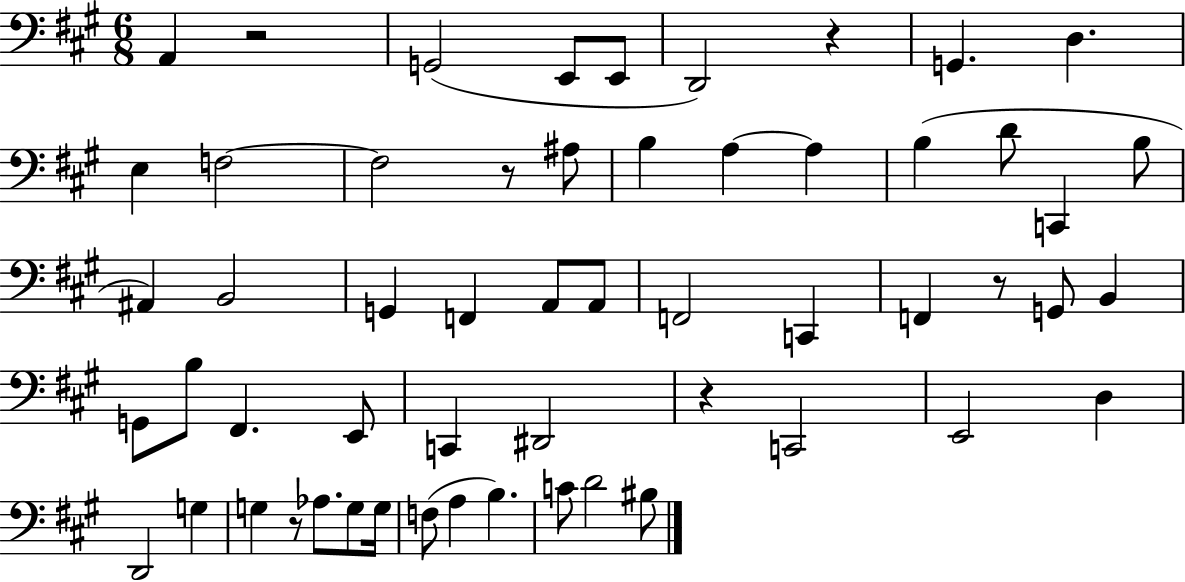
A2/q R/h G2/h E2/e E2/e D2/h R/q G2/q. D3/q. E3/q F3/h F3/h R/e A#3/e B3/q A3/q A3/q B3/q D4/e C2/q B3/e A#2/q B2/h G2/q F2/q A2/e A2/e F2/h C2/q F2/q R/e G2/e B2/q G2/e B3/e F#2/q. E2/e C2/q D#2/h R/q C2/h E2/h D3/q D2/h G3/q G3/q R/e Ab3/e. G3/e G3/s F3/e A3/q B3/q. C4/e D4/h B#3/e